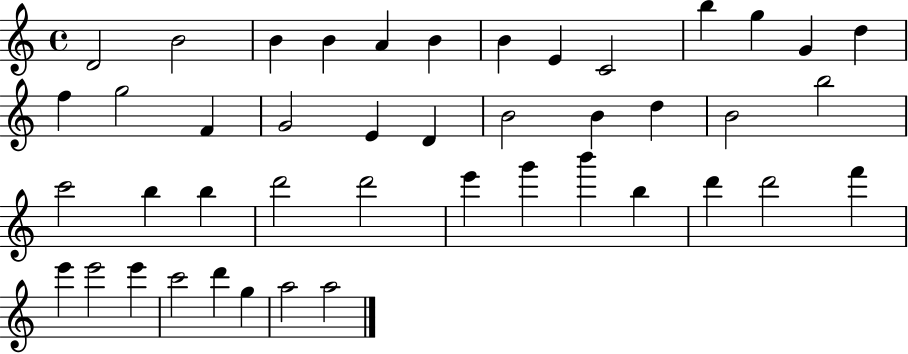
{
  \clef treble
  \time 4/4
  \defaultTimeSignature
  \key c \major
  d'2 b'2 | b'4 b'4 a'4 b'4 | b'4 e'4 c'2 | b''4 g''4 g'4 d''4 | \break f''4 g''2 f'4 | g'2 e'4 d'4 | b'2 b'4 d''4 | b'2 b''2 | \break c'''2 b''4 b''4 | d'''2 d'''2 | e'''4 g'''4 b'''4 b''4 | d'''4 d'''2 f'''4 | \break e'''4 e'''2 e'''4 | c'''2 d'''4 g''4 | a''2 a''2 | \bar "|."
}